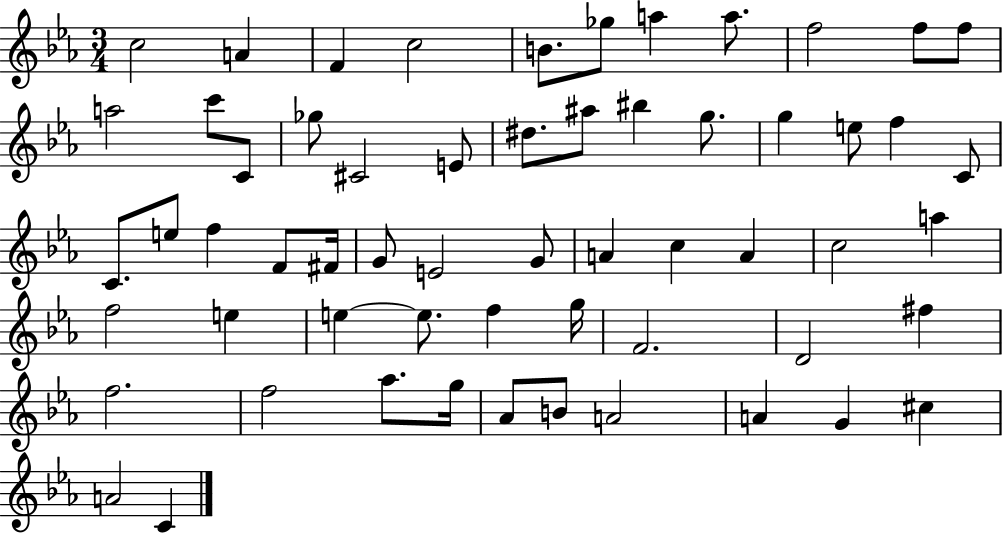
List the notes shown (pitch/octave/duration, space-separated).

C5/h A4/q F4/q C5/h B4/e. Gb5/e A5/q A5/e. F5/h F5/e F5/e A5/h C6/e C4/e Gb5/e C#4/h E4/e D#5/e. A#5/e B#5/q G5/e. G5/q E5/e F5/q C4/e C4/e. E5/e F5/q F4/e F#4/s G4/e E4/h G4/e A4/q C5/q A4/q C5/h A5/q F5/h E5/q E5/q E5/e. F5/q G5/s F4/h. D4/h F#5/q F5/h. F5/h Ab5/e. G5/s Ab4/e B4/e A4/h A4/q G4/q C#5/q A4/h C4/q